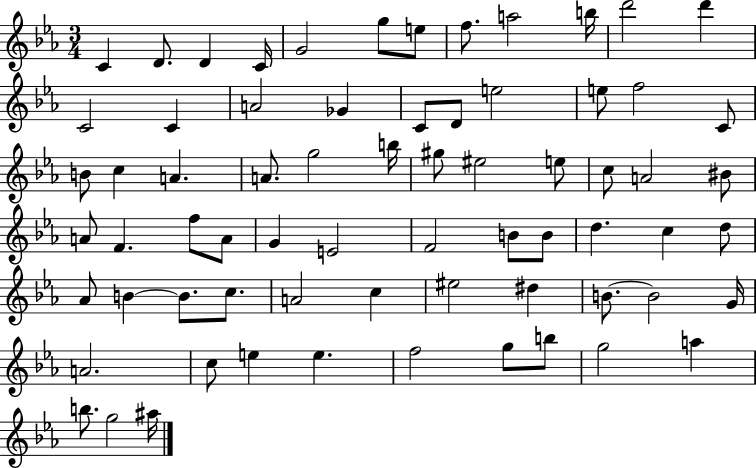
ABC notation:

X:1
T:
M:3/4
L:1/8
K:Eb
C2 D3/2 D2 C/2 | G4 g =e | f3/2 =a4 =b/2 | d'4 d'2 |
C4 C2 | =A4 _G2 | C D =e4 | =e f4 C |
=B c2 =A3 | =A3/2 g4 =b/2 | ^g ^e4 =e | c =A4 ^B |
=A F3 f =A | G2 =E4 | F4 =B =B | d3 c2 d |
A =B2- =B3/2 c3/2 | =A4 c2 | ^e4 ^d2 | =B3/2- =B4 G/2 |
=A6 | c =e2 =e3 | f4 g =b | g4 =a2 |
=b3/2 g4 ^a/2 |]